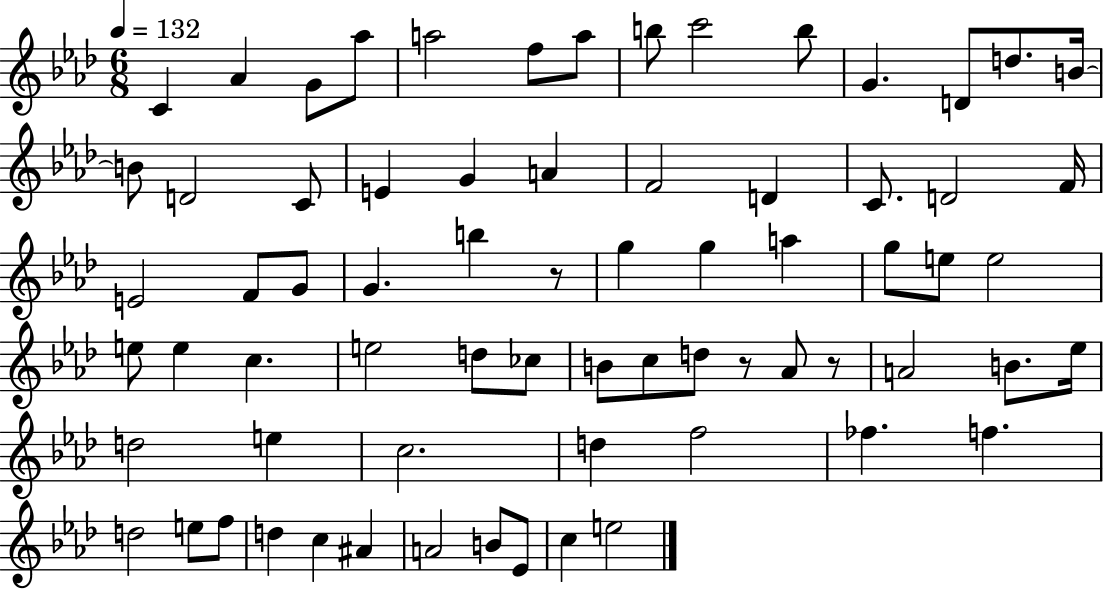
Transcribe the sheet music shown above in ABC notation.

X:1
T:
M:6/8
L:1/8
Q:1/4=132
K:Ab
C2 A2 G a | =a4 f =a | =b c'4 =b | G3 =D =d3/2 =B/2- |
=B =D4 C | =E2 G2 =A2 | F4 =D2 | C3/2 =D4 F/2 |
=E4 F G | G3 =b2 z | g2 g2 =a2 | g =e =e4 |
=e =e2 c3 | =e4 =d _c | =B c =d z A z | =A4 =B3/2 e/2 |
=d4 =e2 | c6 | =d2 f4 | _f3 =f3 |
=d4 =e f | =d2 c2 ^A2 | =A4 =B E | c2 =e4 |]